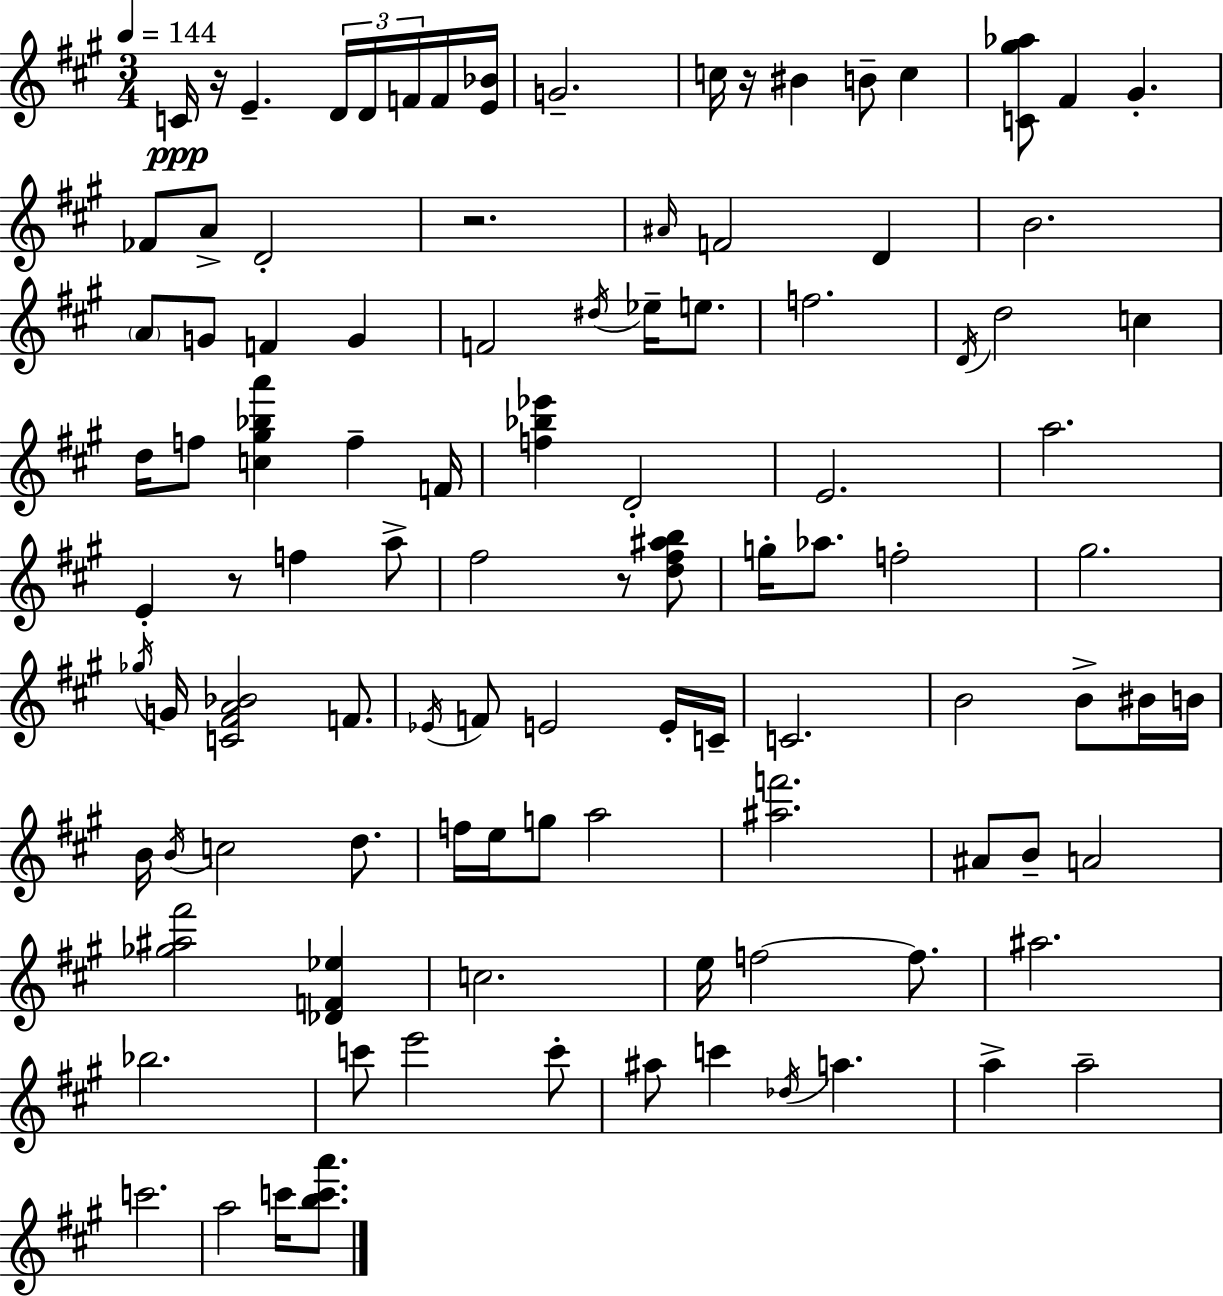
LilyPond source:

{
  \clef treble
  \numericTimeSignature
  \time 3/4
  \key a \major
  \tempo 4 = 144
  c'16\ppp r16 e'4.-- \tuplet 3/2 { d'16 d'16 f'16 } f'16 <e' bes'>16 | g'2.-- | c''16 r16 bis'4 b'8-- c''4 | <c' gis'' aes''>8 fis'4 gis'4.-. | \break fes'8 a'8-> d'2-. | r2. | \grace { ais'16 } f'2 d'4 | b'2. | \break \parenthesize a'8 g'8 f'4 g'4 | f'2 \acciaccatura { dis''16 } ees''16-- e''8. | f''2. | \acciaccatura { d'16 } d''2 c''4 | \break d''16 f''8 <c'' gis'' bes'' a'''>4 f''4-- f'16 | <f'' bes'' ees'''>4 d'2-. | e'2. | a''2. | \break e'4-. r8 f''4 a''8-> | fis''2 r8 <d'' fis'' ais'' b''>8 | g''16-. aes''8. f''2-. | gis''2. | \break \acciaccatura { ges''16 } g'16 <c' fis' a' bes'>2 f'8. | \acciaccatura { ees'16 } f'8 e'2 e'16-. c'16-- | c'2. | b'2 b'8-> bis'16 b'16 | \break b'16 \acciaccatura { b'16 } c''2 d''8. | f''16 e''16 g''8 a''2 | <ais'' f'''>2. | ais'8 b'8-- a'2 | \break <ges'' ais'' fis'''>2 <des' f' ees''>4 | c''2. | e''16 f''2~ f''8. | ais''2. | \break bes''2. | c'''8 e'''2 c'''8-. | ais''8 c'''4 \acciaccatura { des''16 } a''4. | a''4-> a''2-- | \break c'''2. | a''2 c'''16 <b'' c''' a'''>8. | \bar "|."
}